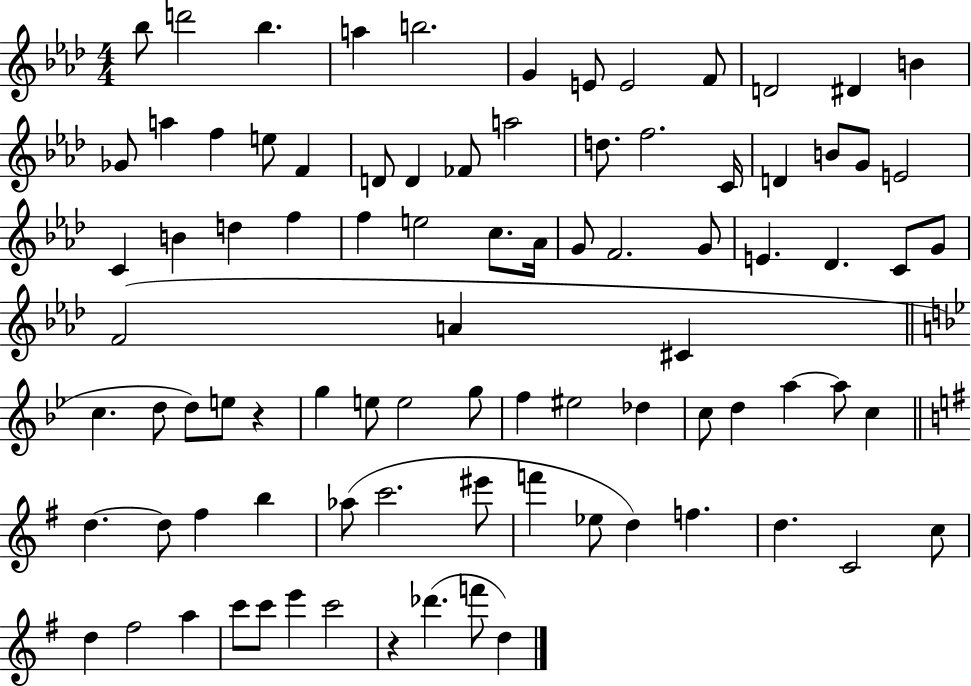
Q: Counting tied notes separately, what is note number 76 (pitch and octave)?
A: C5